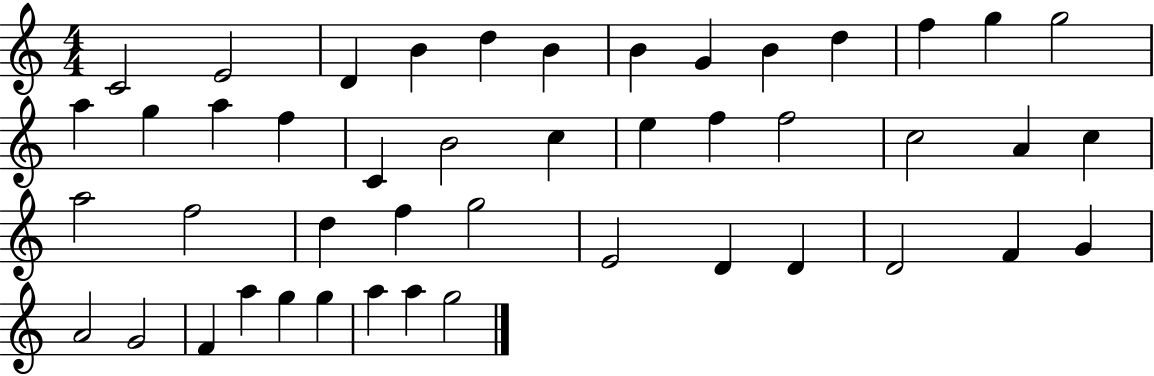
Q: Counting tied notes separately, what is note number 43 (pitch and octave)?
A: G5